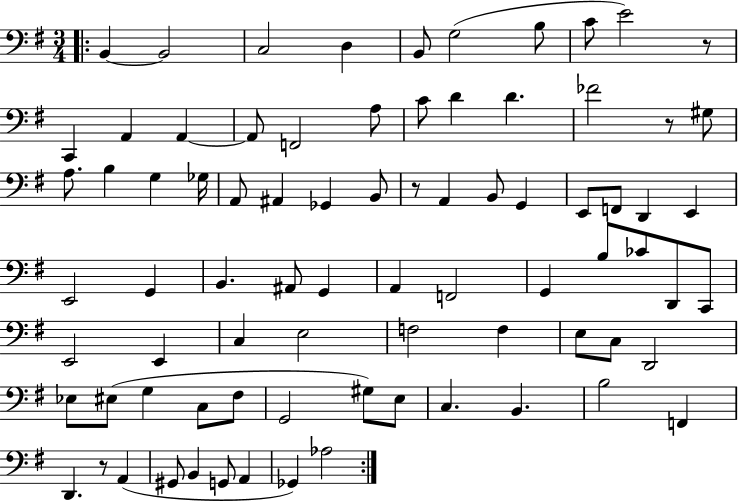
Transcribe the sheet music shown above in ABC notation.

X:1
T:
M:3/4
L:1/8
K:G clef=bass
|: B,,2- B,,4 | C,4 D,2 | B,, (G,4 B, | C E4) z |
C,,2 A,,2 A,,2- | A,, =F,,4 A, | C D2 D3 | _F4 z ^G, |
A,3/2 B,2 G,2 _G,/2 | A,, ^A,,2 _G,,2 B,, | z A,,2 B,, G,,2 | E,, =F,, D,,2 E,,2 |
E,,4 G,,2 | B,,3 ^A,, G,,2 | A,,2 =F,,4 | G,,2 B, _C D,, =C,, |
E,,4 E,,2 | C,2 E,4 | =F,4 =F,2 | E, C, D,,4 |
_E, (^E, G,2 C, F, | G,,4 ^G,) E, | C,3 B,,3 | B,4 =F,,2 |
D,,3 z (A,,2 | ^G,, B,,2 =G,, A,,2 | _G,,2) _A,4 :|